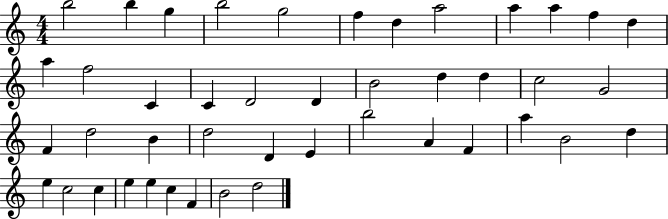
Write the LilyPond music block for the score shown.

{
  \clef treble
  \numericTimeSignature
  \time 4/4
  \key c \major
  b''2 b''4 g''4 | b''2 g''2 | f''4 d''4 a''2 | a''4 a''4 f''4 d''4 | \break a''4 f''2 c'4 | c'4 d'2 d'4 | b'2 d''4 d''4 | c''2 g'2 | \break f'4 d''2 b'4 | d''2 d'4 e'4 | b''2 a'4 f'4 | a''4 b'2 d''4 | \break e''4 c''2 c''4 | e''4 e''4 c''4 f'4 | b'2 d''2 | \bar "|."
}